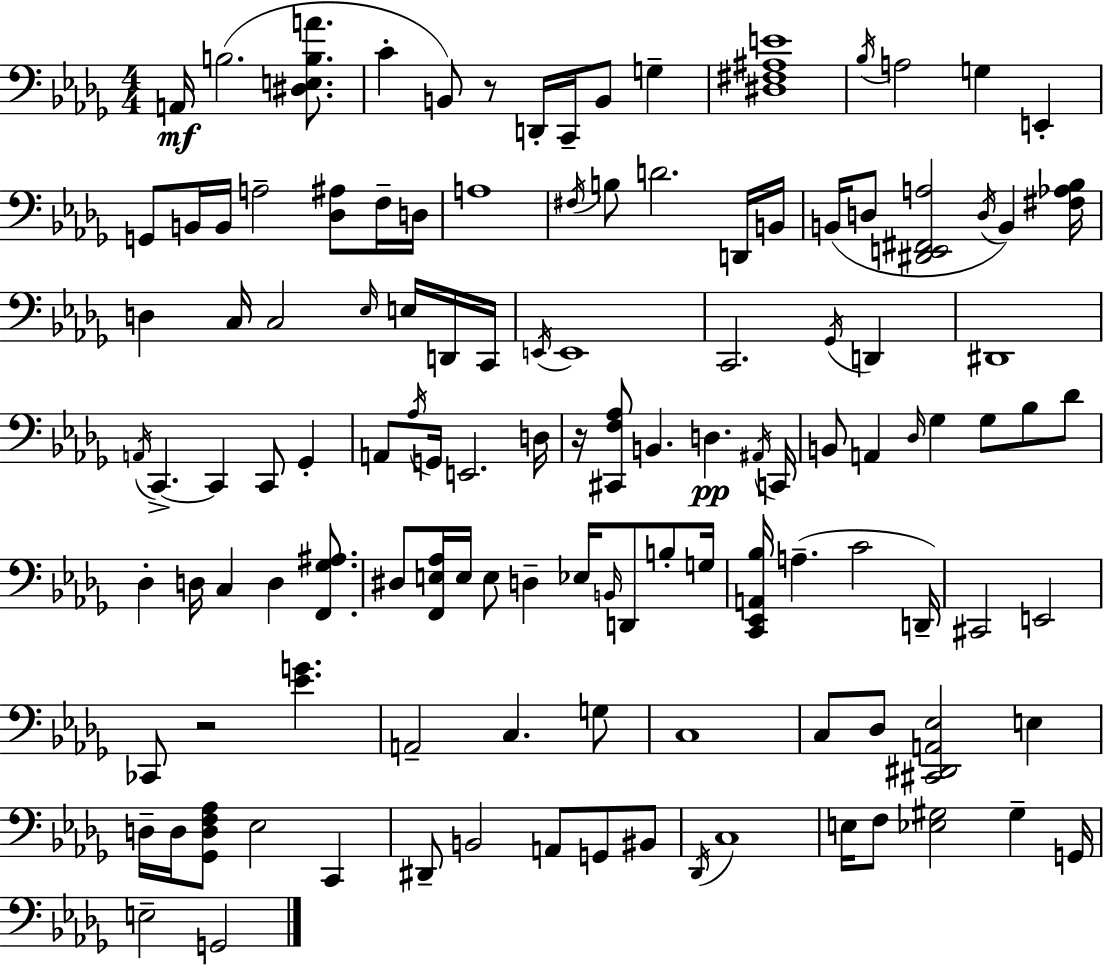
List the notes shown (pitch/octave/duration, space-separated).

A2/s B3/h. [D#3,E3,B3,A4]/e. C4/q B2/e R/e D2/s C2/s B2/e G3/q [D#3,F#3,A#3,E4]/w {Bb3/s} A3/h G3/q E2/q G2/e B2/s B2/s A3/h [Db3,A#3]/e F3/s D3/s A3/w {F#3/s} B3/e D4/h. D2/s B2/s B2/s D3/e [D#2,E2,F#2,A3]/h {D3/s} B2/q [F#3,Ab3,Bb3]/s D3/q C3/s C3/h {Eb3/s} E3/s D2/s C2/s {E2/s} E2/w C2/h. {Gb2/s} D2/q D#2/w {A2/s} C2/q. C2/q C2/e Gb2/q A2/e {Ab3/s} G2/s E2/h. D3/s R/s [C#2,F3,Ab3]/e B2/q. D3/q. {A#2/s} C2/s B2/e A2/q {Db3/s} Gb3/q Gb3/e Bb3/e Db4/e Db3/q D3/s C3/q D3/q [F2,Gb3,A#3]/e. D#3/e [F2,E3,Ab3]/s E3/s E3/e D3/q Eb3/s {B2/s} D2/e B3/e G3/s [C2,Eb2,A2,Bb3]/s A3/q. C4/h D2/s C#2/h E2/h Cb2/e R/h [Eb4,G4]/q. A2/h C3/q. G3/e C3/w C3/e Db3/e [C#2,D#2,A2,Eb3]/h E3/q D3/s D3/s [Gb2,D3,F3,Ab3]/e Eb3/h C2/q D#2/e B2/h A2/e G2/e B#2/e {Db2/s} C3/w E3/s F3/e [Eb3,G#3]/h G#3/q G2/s E3/h G2/h